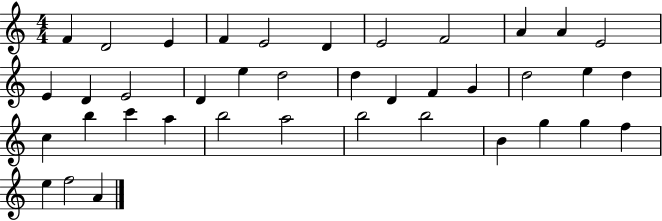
F4/q D4/h E4/q F4/q E4/h D4/q E4/h F4/h A4/q A4/q E4/h E4/q D4/q E4/h D4/q E5/q D5/h D5/q D4/q F4/q G4/q D5/h E5/q D5/q C5/q B5/q C6/q A5/q B5/h A5/h B5/h B5/h B4/q G5/q G5/q F5/q E5/q F5/h A4/q